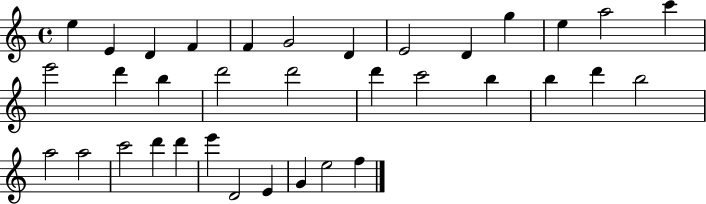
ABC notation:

X:1
T:
M:C
L:1/8
K:C
e2 E2 D2 F2 | F2 G4 D2 | E4 D2 g2 | e2 a4 c'2 |
e'4 d'2 b2 | d'4 d'4 | d'2 c'4 b2 | b2 d'2 b4 |
a4 a4 | c'4 d'2 d'2 | e'2 D4 E2 | G2 e4 f2 |]